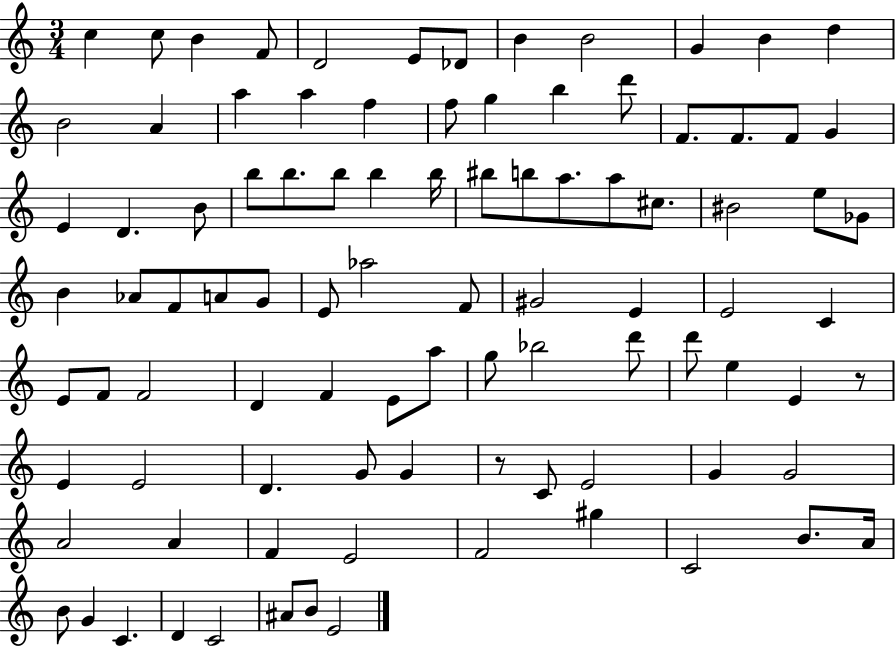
C5/q C5/e B4/q F4/e D4/h E4/e Db4/e B4/q B4/h G4/q B4/q D5/q B4/h A4/q A5/q A5/q F5/q F5/e G5/q B5/q D6/e F4/e. F4/e. F4/e G4/q E4/q D4/q. B4/e B5/e B5/e. B5/e B5/q B5/s B#5/e B5/e A5/e. A5/e C#5/e. B#4/h E5/e Gb4/e B4/q Ab4/e F4/e A4/e G4/e E4/e Ab5/h F4/e G#4/h E4/q E4/h C4/q E4/e F4/e F4/h D4/q F4/q E4/e A5/e G5/e Bb5/h D6/e D6/e E5/q E4/q R/e E4/q E4/h D4/q. G4/e G4/q R/e C4/e E4/h G4/q G4/h A4/h A4/q F4/q E4/h F4/h G#5/q C4/h B4/e. A4/s B4/e G4/q C4/q. D4/q C4/h A#4/e B4/e E4/h